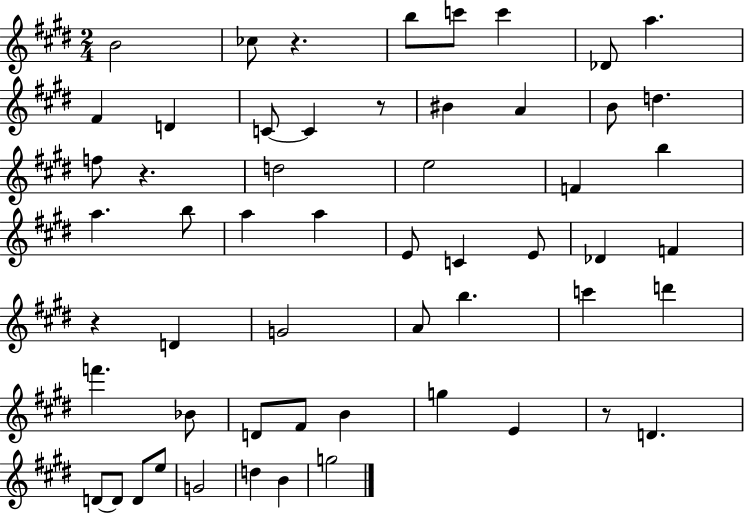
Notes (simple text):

B4/h Cb5/e R/q. B5/e C6/e C6/q Db4/e A5/q. F#4/q D4/q C4/e C4/q R/e B#4/q A4/q B4/e D5/q. F5/e R/q. D5/h E5/h F4/q B5/q A5/q. B5/e A5/q A5/q E4/e C4/q E4/e Db4/q F4/q R/q D4/q G4/h A4/e B5/q. C6/q D6/q F6/q. Bb4/e D4/e F#4/e B4/q G5/q E4/q R/e D4/q. D4/e D4/e D4/e E5/e G4/h D5/q B4/q G5/h